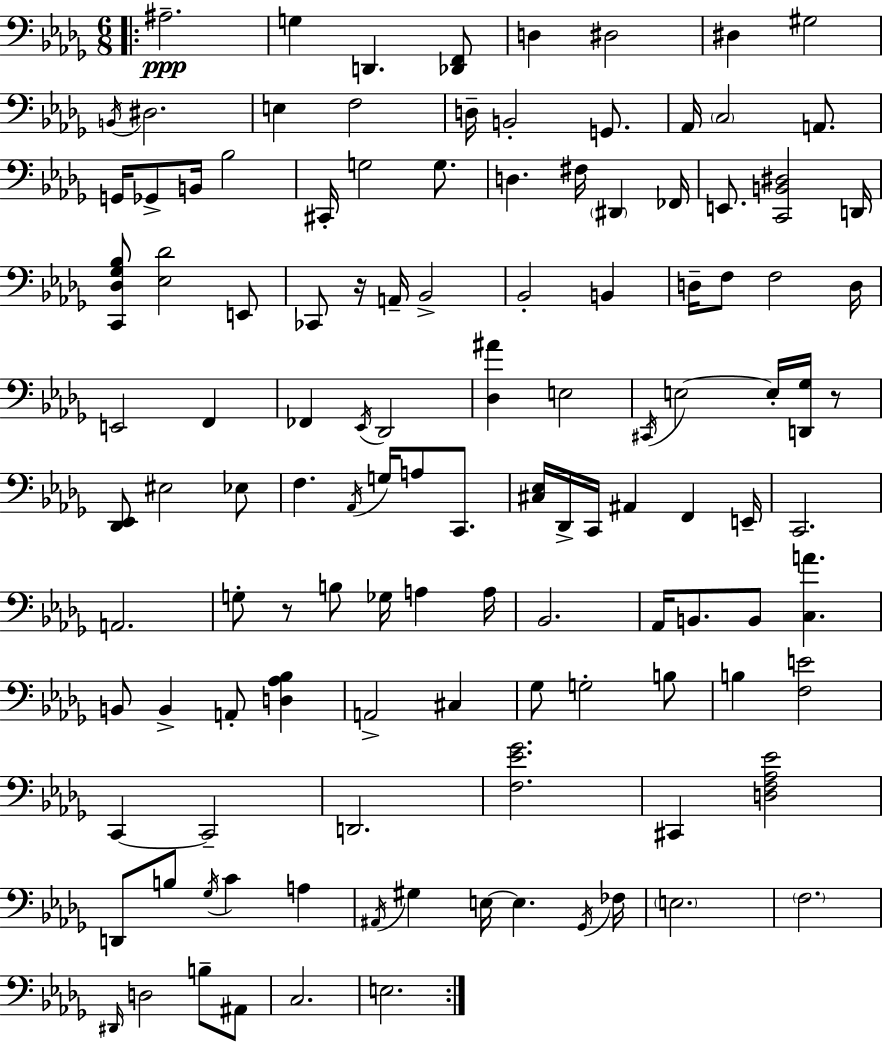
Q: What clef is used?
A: bass